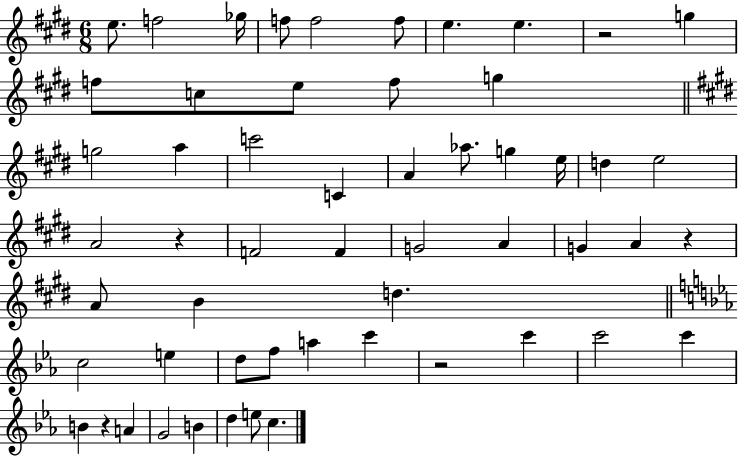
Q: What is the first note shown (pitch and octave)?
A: E5